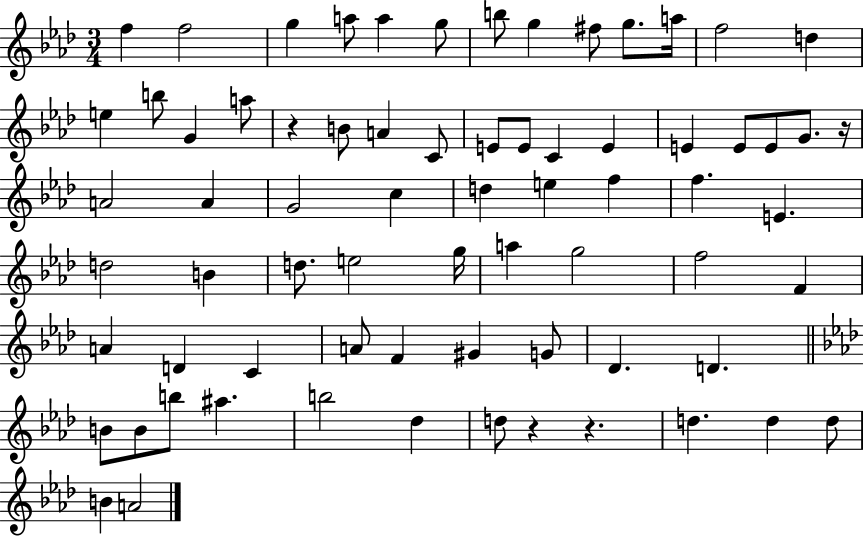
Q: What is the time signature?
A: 3/4